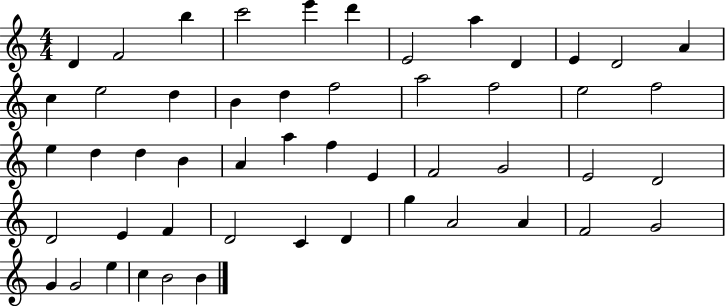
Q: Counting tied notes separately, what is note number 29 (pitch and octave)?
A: F5